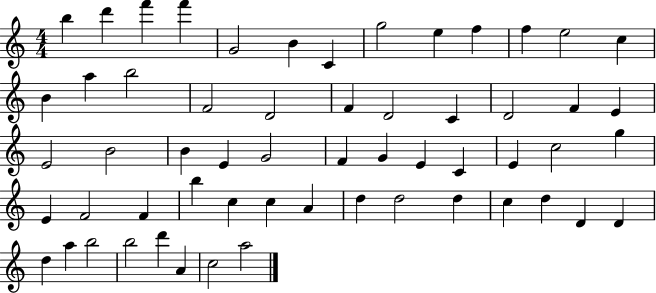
B5/q D6/q F6/q F6/q G4/h B4/q C4/q G5/h E5/q F5/q F5/q E5/h C5/q B4/q A5/q B5/h F4/h D4/h F4/q D4/h C4/q D4/h F4/q E4/q E4/h B4/h B4/q E4/q G4/h F4/q G4/q E4/q C4/q E4/q C5/h G5/q E4/q F4/h F4/q B5/q C5/q C5/q A4/q D5/q D5/h D5/q C5/q D5/q D4/q D4/q D5/q A5/q B5/h B5/h D6/q A4/q C5/h A5/h